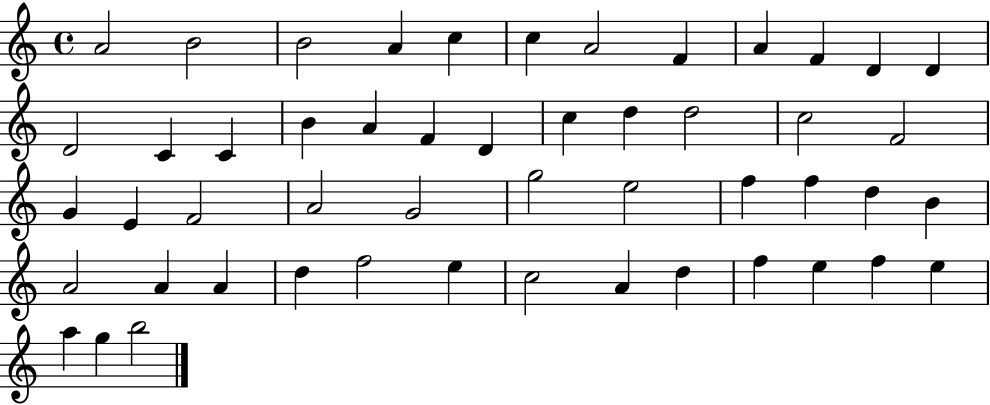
A4/h B4/h B4/h A4/q C5/q C5/q A4/h F4/q A4/q F4/q D4/q D4/q D4/h C4/q C4/q B4/q A4/q F4/q D4/q C5/q D5/q D5/h C5/h F4/h G4/q E4/q F4/h A4/h G4/h G5/h E5/h F5/q F5/q D5/q B4/q A4/h A4/q A4/q D5/q F5/h E5/q C5/h A4/q D5/q F5/q E5/q F5/q E5/q A5/q G5/q B5/h